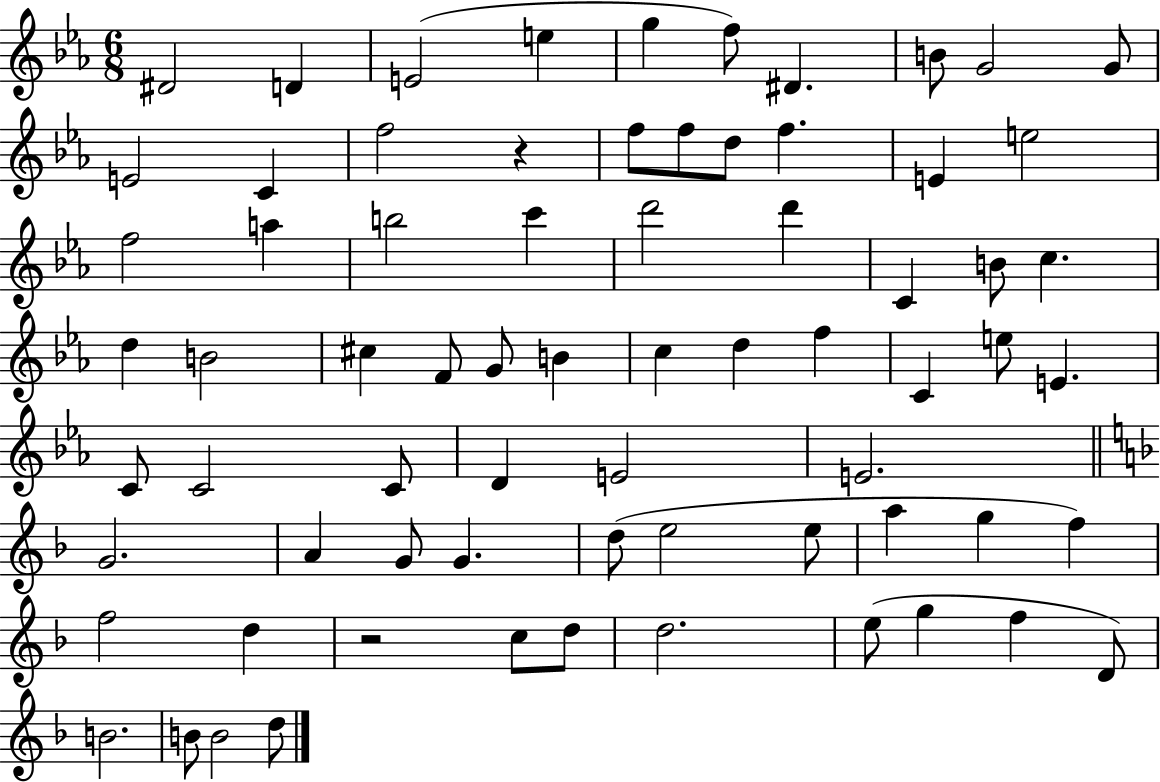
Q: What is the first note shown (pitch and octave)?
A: D#4